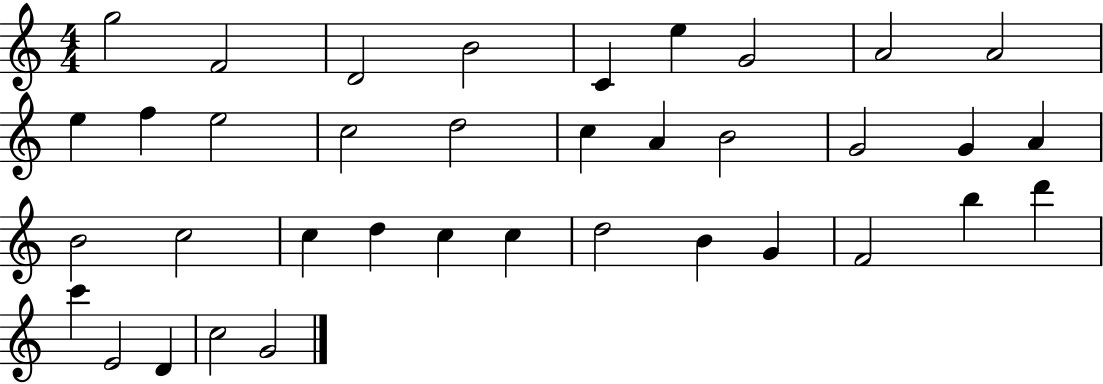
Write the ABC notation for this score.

X:1
T:
M:4/4
L:1/8
K:C
g4 F4 | D4 B4 | C2 e2 G4 | A4 A4 |
e2 f2 e4 | c4 d4 | c2 A2 B4 | G4 G2 A2 |
B4 c4 | c2 d2 c2 c2 | d4 B2 G2 | F4 b2 d'2 |
c'2 E4 D2 | c4 G4 |]